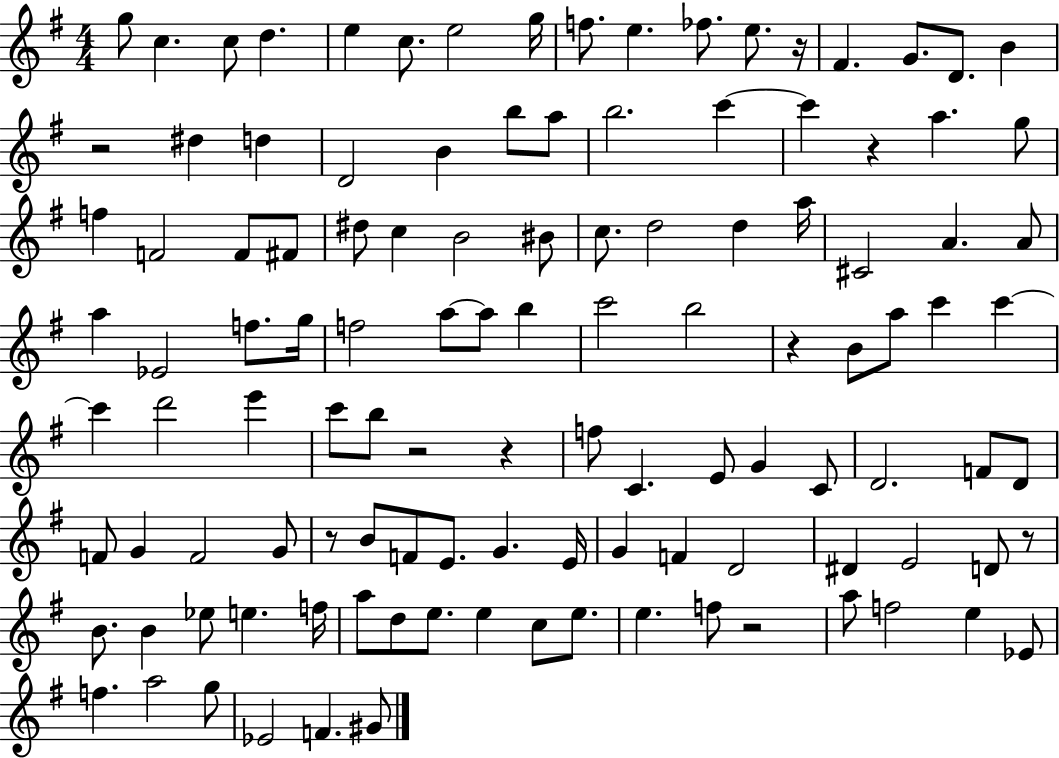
X:1
T:
M:4/4
L:1/8
K:G
g c3 c d3 | e2 c3/2 e4 g/2 | =f3/2 e3 _f3/2 e3/2 z/2 | F3 G3/2 D3/2 B2 |
z4 ^d2 =d2 | D4 B2 b a | b6 c'2- | c'2 z2 a3 g |
=f2 =F4 =F ^F | ^d c2 B4 ^B | c3/2 d4 d2 a/2 | ^C4 A3 A |
a2 _E4 =f3/2 g/2 | =f4 a- a b2 | c'4 b4 | z2 B a c'2 c'2- |
c'2 d'4 e'2 | c' b z4 z2 | =f C3 E G2 C | D6 =F D |
=F G2 =F4 G | z B =F E3/2 G3 E/2 | G2 =F2 D4 | ^D2 E4 =D z |
B3/2 B2 _e =e3 =f/2 | a d e3/2 e2 c e3/2 | e3 =f z4 | a =f4 e2 _E |
=f3 a4 g | _E4 =F3 ^G |]